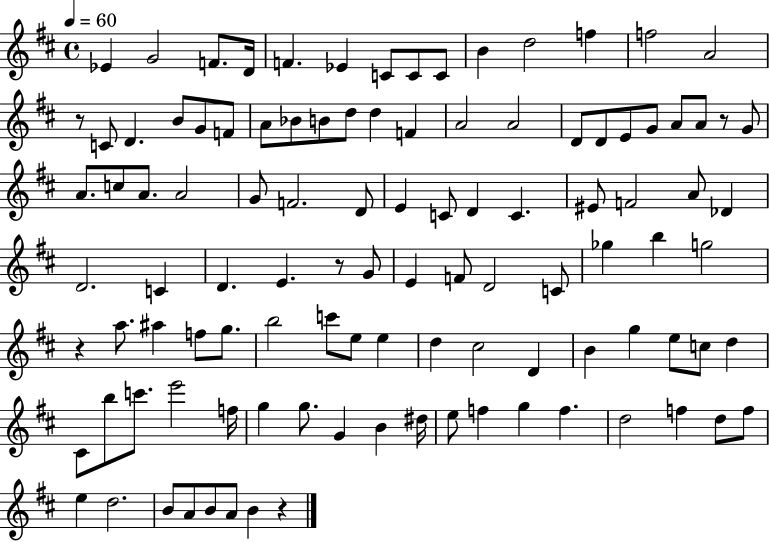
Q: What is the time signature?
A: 4/4